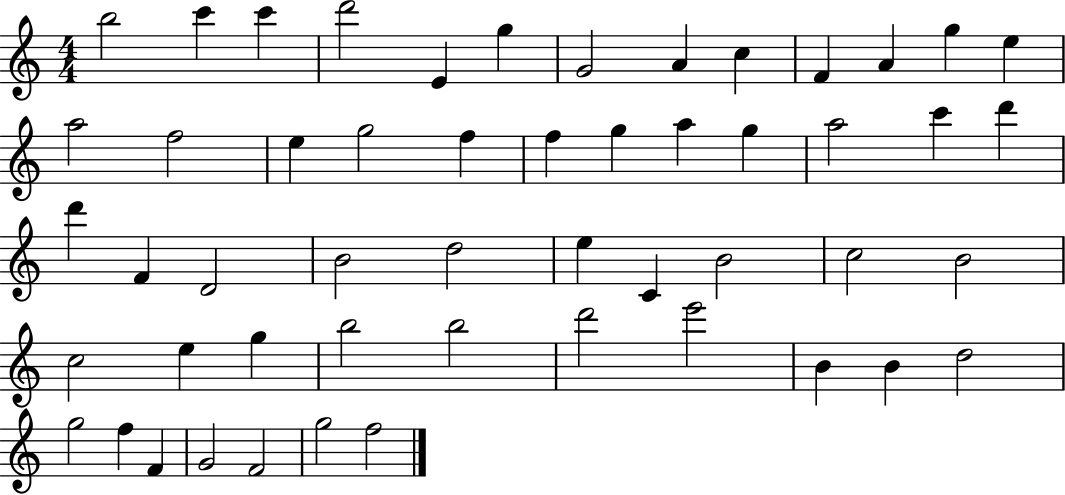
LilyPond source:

{
  \clef treble
  \numericTimeSignature
  \time 4/4
  \key c \major
  b''2 c'''4 c'''4 | d'''2 e'4 g''4 | g'2 a'4 c''4 | f'4 a'4 g''4 e''4 | \break a''2 f''2 | e''4 g''2 f''4 | f''4 g''4 a''4 g''4 | a''2 c'''4 d'''4 | \break d'''4 f'4 d'2 | b'2 d''2 | e''4 c'4 b'2 | c''2 b'2 | \break c''2 e''4 g''4 | b''2 b''2 | d'''2 e'''2 | b'4 b'4 d''2 | \break g''2 f''4 f'4 | g'2 f'2 | g''2 f''2 | \bar "|."
}